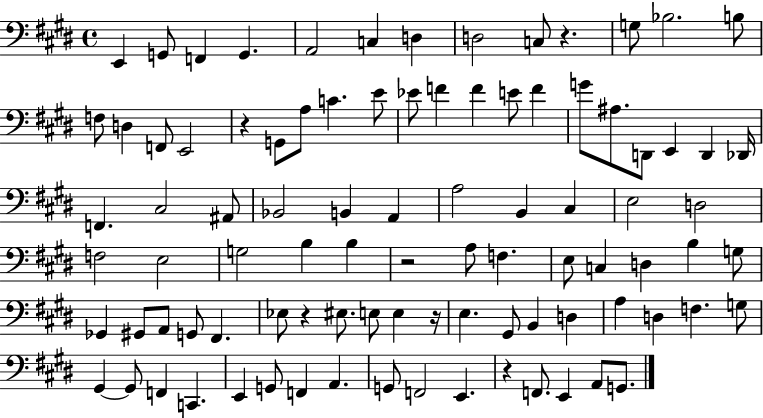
E2/q G2/e F2/q G2/q. A2/h C3/q D3/q D3/h C3/e R/q. G3/e Bb3/h. B3/e F3/e D3/q F2/e E2/h R/q G2/e A3/e C4/q. E4/e Eb4/e F4/q F4/q E4/e F4/q G4/e A#3/e. D2/e E2/q D2/q Db2/s F2/q. C#3/h A#2/e Bb2/h B2/q A2/q A3/h B2/q C#3/q E3/h D3/h F3/h E3/h G3/h B3/q B3/q R/h A3/e F3/q. E3/e C3/q D3/q B3/q G3/e Gb2/q G#2/e A2/e G2/e F#2/q. Eb3/e R/q E#3/e. E3/e E3/q R/s E3/q. G#2/e B2/q D3/q A3/q D3/q F3/q. G3/e G#2/q G#2/e F2/q C2/q. E2/q G2/e F2/q A2/q. G2/e F2/h E2/q. R/q F2/e. E2/q A2/e G2/e.